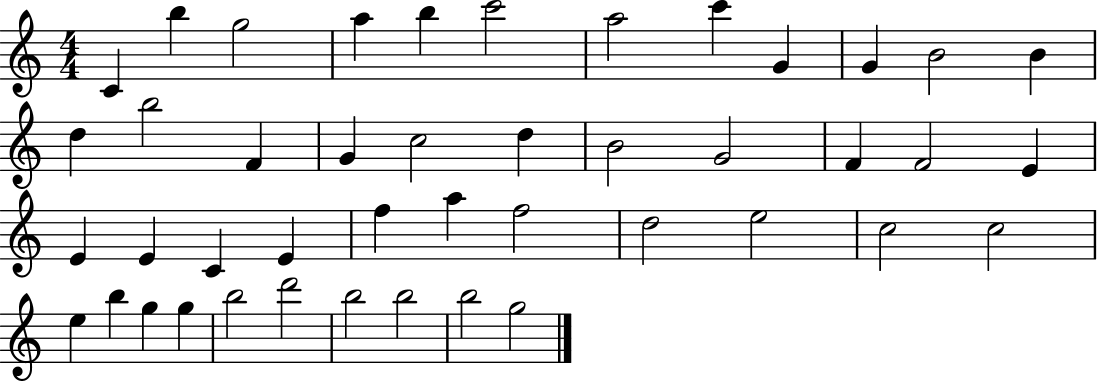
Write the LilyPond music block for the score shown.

{
  \clef treble
  \numericTimeSignature
  \time 4/4
  \key c \major
  c'4 b''4 g''2 | a''4 b''4 c'''2 | a''2 c'''4 g'4 | g'4 b'2 b'4 | \break d''4 b''2 f'4 | g'4 c''2 d''4 | b'2 g'2 | f'4 f'2 e'4 | \break e'4 e'4 c'4 e'4 | f''4 a''4 f''2 | d''2 e''2 | c''2 c''2 | \break e''4 b''4 g''4 g''4 | b''2 d'''2 | b''2 b''2 | b''2 g''2 | \break \bar "|."
}